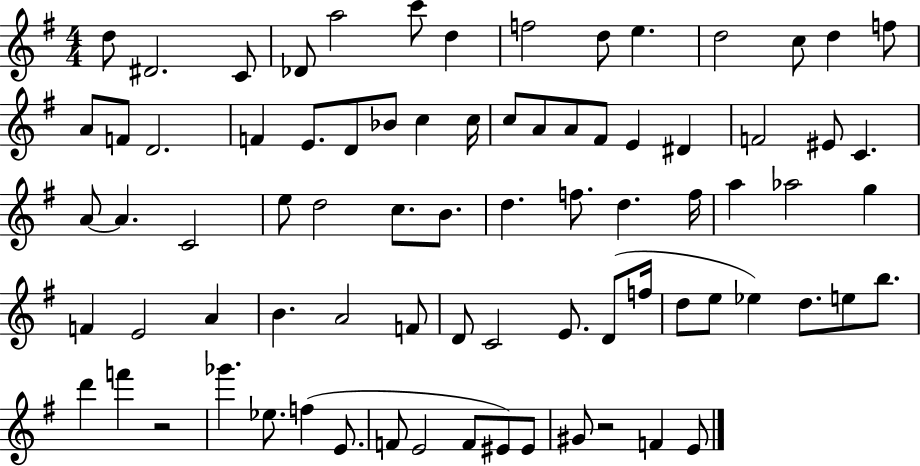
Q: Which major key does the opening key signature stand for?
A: G major